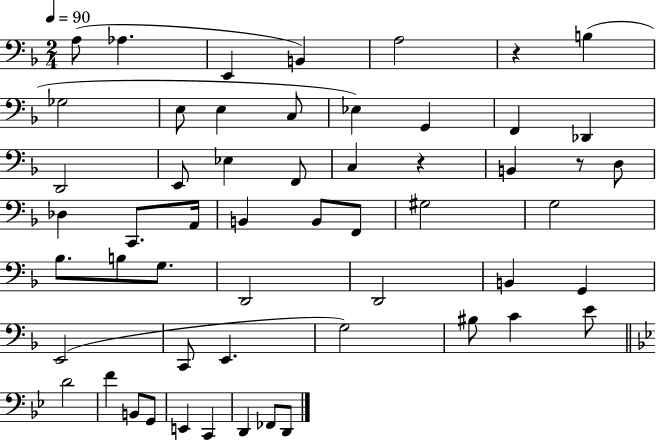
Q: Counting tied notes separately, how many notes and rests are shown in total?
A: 55